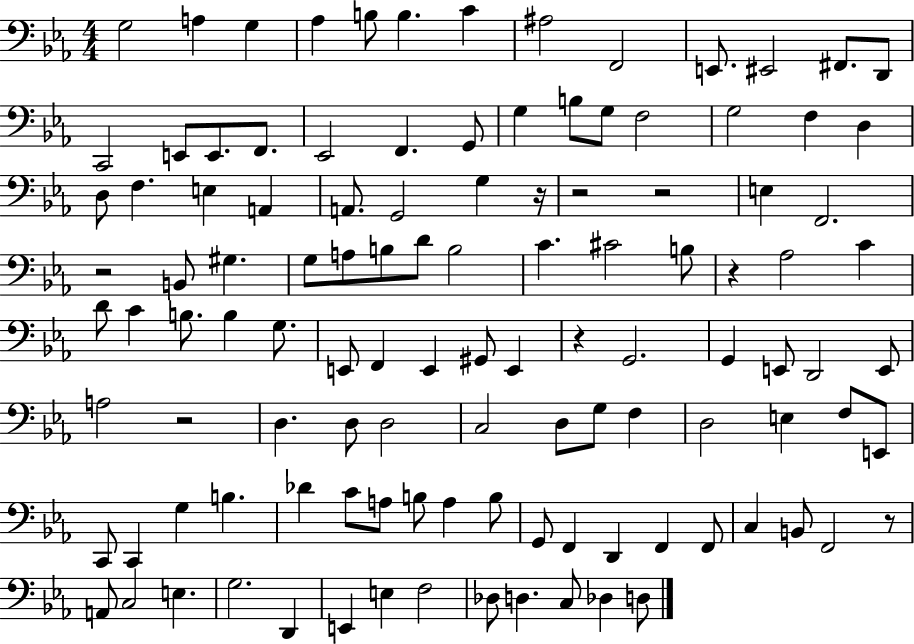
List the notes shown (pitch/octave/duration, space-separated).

G3/h A3/q G3/q Ab3/q B3/e B3/q. C4/q A#3/h F2/h E2/e. E#2/h F#2/e. D2/e C2/h E2/e E2/e. F2/e. Eb2/h F2/q. G2/e G3/q B3/e G3/e F3/h G3/h F3/q D3/q D3/e F3/q. E3/q A2/q A2/e. G2/h G3/q R/s R/h R/h E3/q F2/h. R/h B2/e G#3/q. G3/e A3/e B3/e D4/e B3/h C4/q. C#4/h B3/e R/q Ab3/h C4/q D4/e C4/q B3/e. B3/q G3/e. E2/e F2/q E2/q G#2/e E2/q R/q G2/h. G2/q E2/e D2/h E2/e A3/h R/h D3/q. D3/e D3/h C3/h D3/e G3/e F3/q D3/h E3/q F3/e E2/e C2/e C2/q G3/q B3/q. Db4/q C4/e A3/e B3/e A3/q B3/e G2/e F2/q D2/q F2/q F2/e C3/q B2/e F2/h R/e A2/e C3/h E3/q. G3/h. D2/q E2/q E3/q F3/h Db3/e D3/q. C3/e Db3/q D3/e